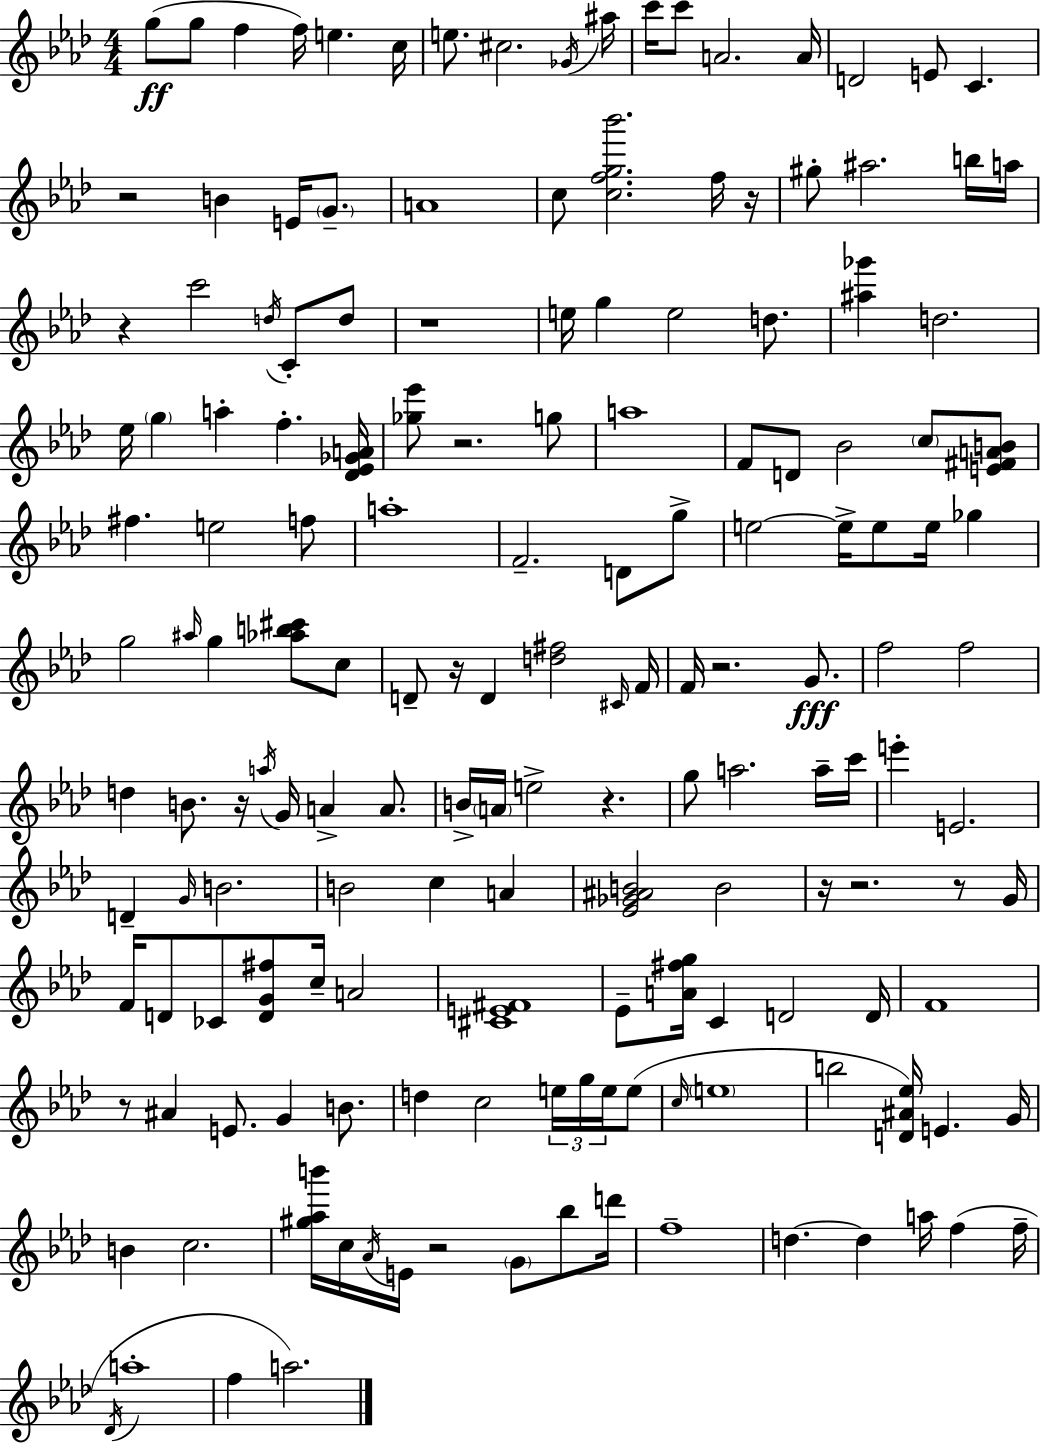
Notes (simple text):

G5/e G5/e F5/q F5/s E5/q. C5/s E5/e. C#5/h. {Gb4/s} A#5/s C6/s C6/e A4/h. A4/s D4/h E4/e C4/q. R/h B4/q E4/s G4/e. A4/w C5/e [C5,F5,G5,Bb6]/h. F5/s R/s G#5/e A#5/h. B5/s A5/s R/q C6/h {D5/s} C4/e D5/e R/w E5/s G5/q E5/h D5/e. [A#5,Gb6]/q D5/h. Eb5/s G5/q A5/q F5/q. [Db4,Eb4,Gb4,A4]/s [Gb5,Eb6]/e R/h. G5/e A5/w F4/e D4/e Bb4/h C5/e [E4,F#4,A4,B4]/e F#5/q. E5/h F5/e A5/w F4/h. D4/e G5/e E5/h E5/s E5/e E5/s Gb5/q G5/h {A#5/s} G5/q [Ab5,B5,C#6]/e C5/e D4/e R/s D4/q [D5,F#5]/h {C#4/s} F4/s F4/s R/h. G4/e. F5/h F5/h D5/q B4/e. R/s {A5/s} G4/s A4/q A4/e. B4/s A4/s E5/h R/q. G5/e A5/h. A5/s C6/s E6/q E4/h. D4/q {G4/s} B4/h. B4/h C5/q A4/q [Eb4,Gb4,A#4,B4]/h B4/h R/s R/h. R/e G4/s F4/s D4/e Cb4/e [D4,G4,F#5]/e C5/s A4/h [C#4,E4,F#4]/w Eb4/e [A4,F#5,G5]/s C4/q D4/h D4/s F4/w R/e A#4/q E4/e. G4/q B4/e. D5/q C5/h 3(E5/s G5/s E5/s) E5/e {C5/s} E5/w B5/h [D4,A#4,Eb5]/s E4/q. G4/s B4/q C5/h. [G#5,Ab5,B6]/s C5/s {Ab4/s} E4/s R/h G4/e Bb5/e D6/s F5/w D5/q. D5/q A5/s F5/q F5/s {Db4/s} A5/w F5/q A5/h.